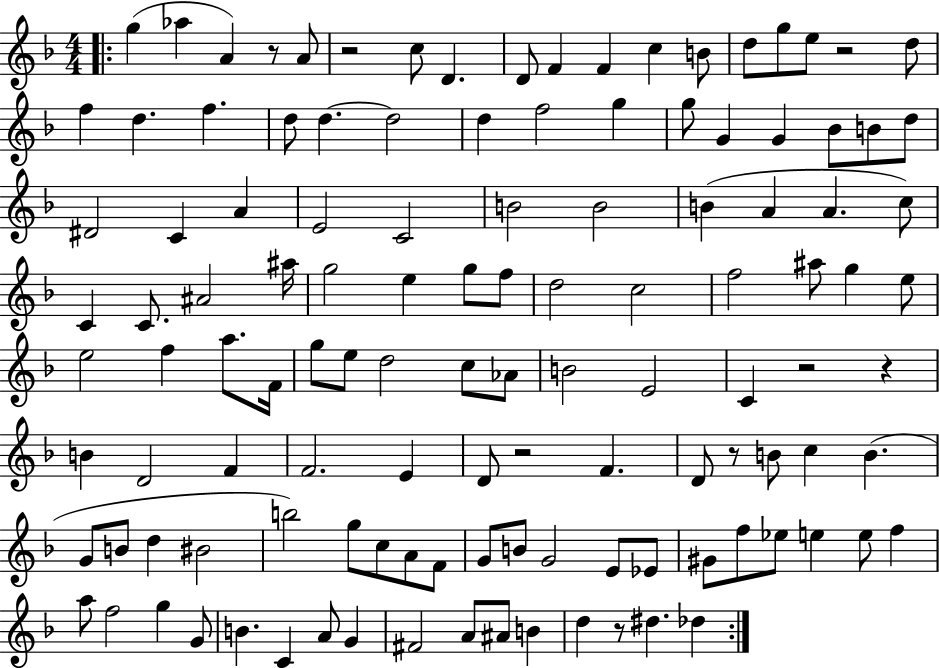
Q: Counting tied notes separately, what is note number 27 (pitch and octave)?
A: G4